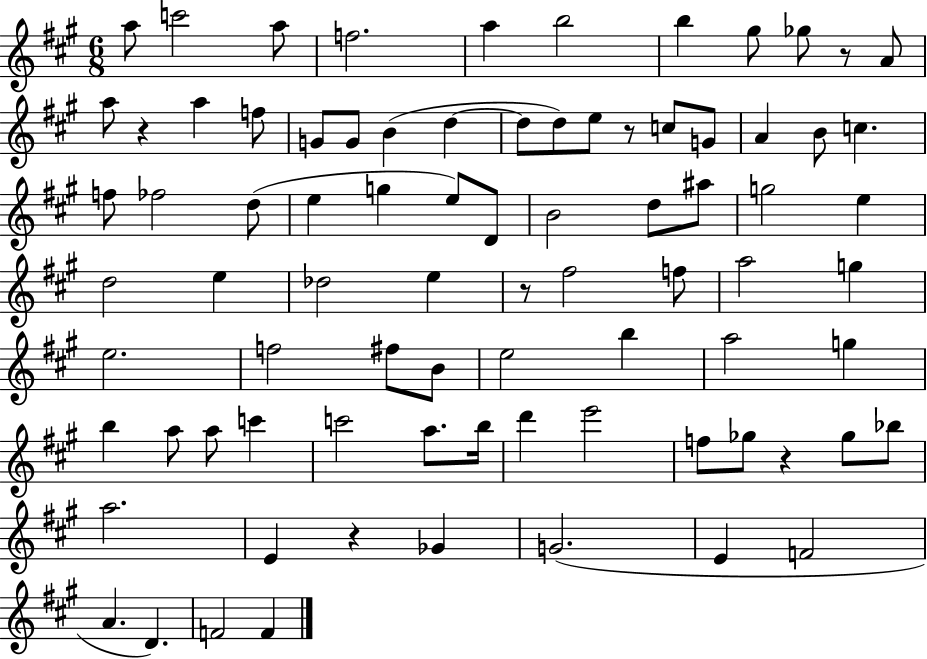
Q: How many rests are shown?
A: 6